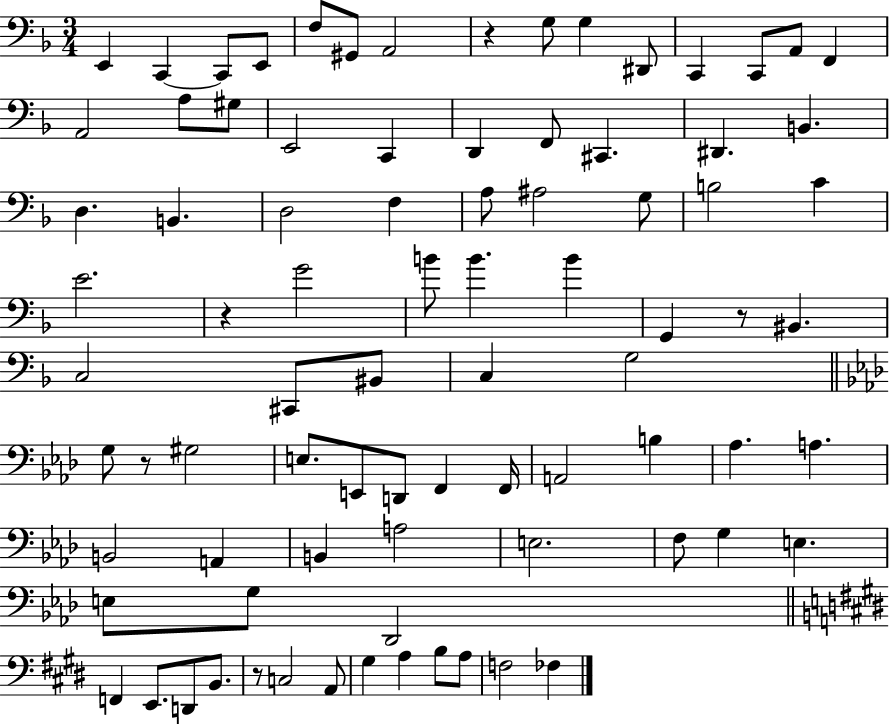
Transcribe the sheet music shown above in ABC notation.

X:1
T:
M:3/4
L:1/8
K:F clef=bass
E,,2 C,,2- C,, E,, | F, ^G,, A,,4 | z2 G, G,2 ^D,, | C,,2 C,, A,, F,,2 |
A,,4 A, ^G, | E,,4 C,,2 | D,,2 F,, ^C,,3 | ^D,,3 =B,,3 |
D,3 =B,,3 | D,4 F,2 | A, ^A,4 G, | =B,4 C2 |
E6 | z2 G4 | =B =B3 =B2 | G,,2 z ^B,,3 |
C,4 ^C,, ^B,, | C,2 G,4 ||
K:Ab clef=bass
G, z ^G,4 | =E,3/2 =E,, =D,, F,,2 F,,/2 | =A,,4 =B,2 | A,3 =A,3 |
=B,,4 =A,,2 | =B,,2 =A,4 | =E,6 | F, G,2 =E,3 |
=E, G, D,,4 ||
K:E clef=bass
=F,,2 E,,3/2 =D,, B,,3/2 | z =C,4 A,, | G,2 A,2 B, A, | =F,4 _F,2 |]